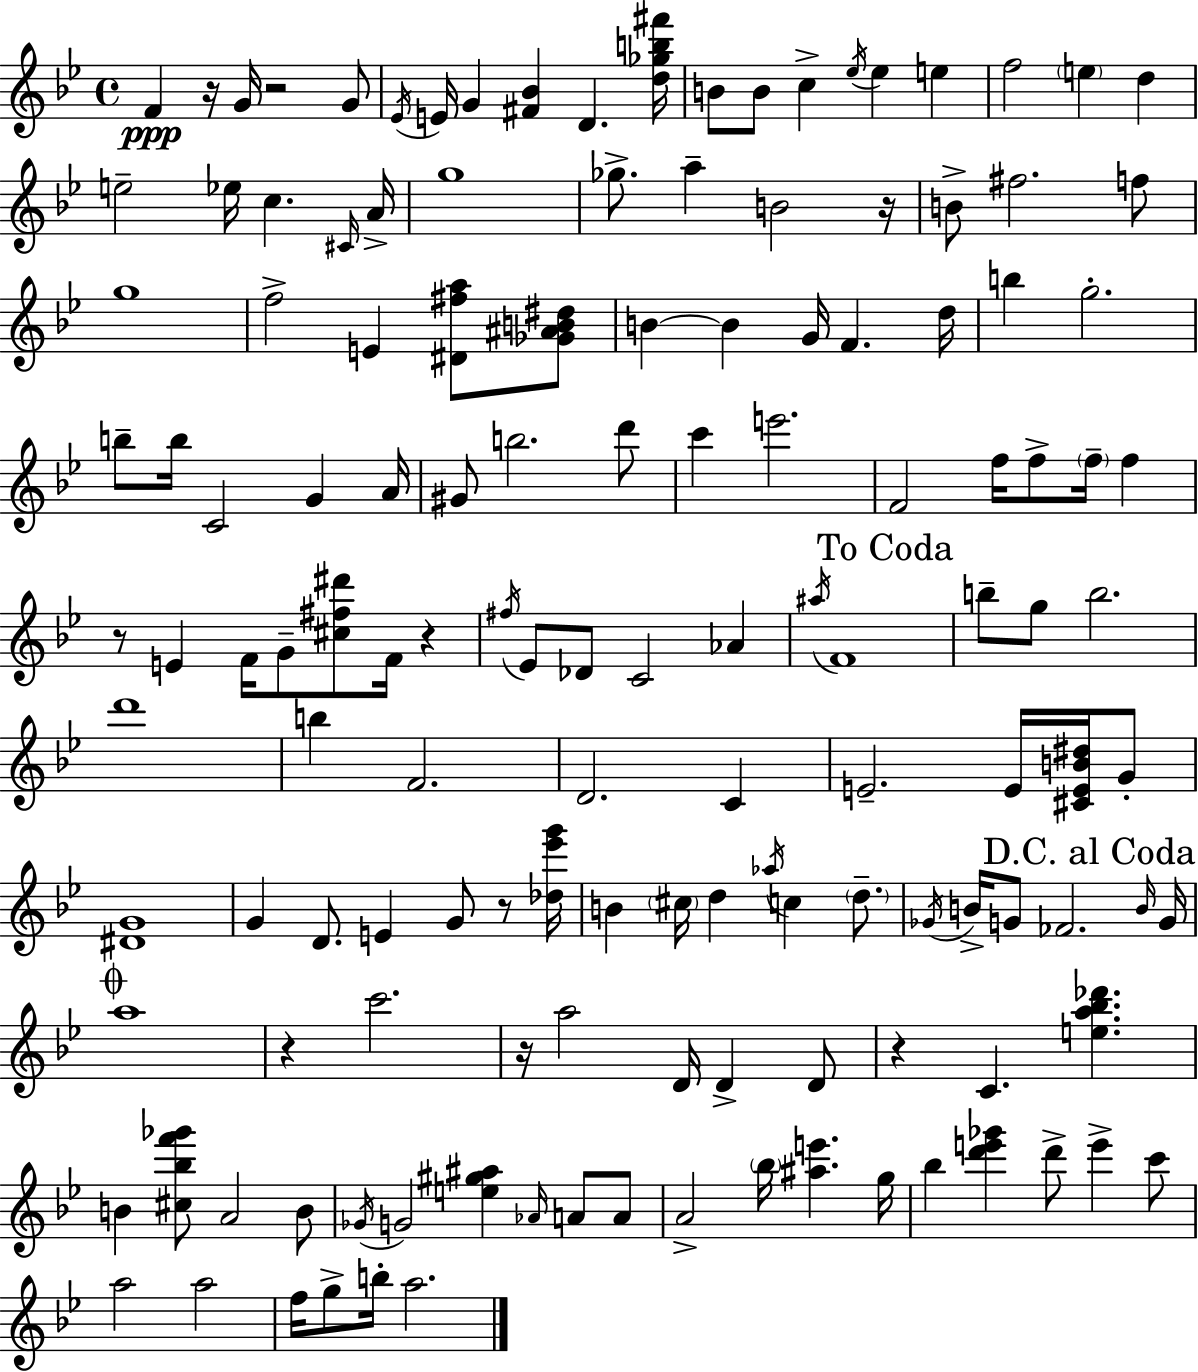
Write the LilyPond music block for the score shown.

{
  \clef treble
  \time 4/4
  \defaultTimeSignature
  \key g \minor
  f'4\ppp r16 g'16 r2 g'8 | \acciaccatura { ees'16 } e'16 g'4 <fis' bes'>4 d'4. <d'' ges'' b'' fis'''>16 | b'8 b'8 c''4-> \acciaccatura { ees''16 } ees''4 e''4 | f''2 \parenthesize e''4 d''4 | \break e''2-- ees''16 c''4. \grace { cis'16 } a'16-> | g''1 | ges''8.-> a''4-- b'2 r16 | b'8-> fis''2. f''8 | \break g''1 | f''2-> e'4 <dis' fis'' a''>8 <ges' ais' b' dis''>8 | b'4~ b'4 g'16 f'4. d''16 | b''4 g''2.-. | \break b''8-- b''16 c'2 g'4 a'16 | gis'8 b''2. d'''8 | c'''4 e'''2. | f'2 f''16 f''8-> \parenthesize f''16-- f''4 | \break r8 e'4 f'16 g'8-- <cis'' fis'' dis'''>8 f'16 r4 | \acciaccatura { fis''16 } ees'8 des'8 c'2 aes'4 | \acciaccatura { ais''16 } f'1 | \once \override Score.RehearsalMark.break-visibility = #begin-of-line-invisible \once \override Score.RehearsalMark.self-alignment-X = #RIGHT \mark "To Coda" b''8-- g''8 b''2. | \break d'''1 | b''4 f'2. | d'2. c'4 | e'2.-- e'16 <cis' e' b' dis''>16 g'8-. | \break <dis' g'>1 | g'4 d'8. e'4 g'8 r8 <des'' ees''' g'''>16 | b'4 \parenthesize cis''16 d''4 \acciaccatura { aes''16 } c''4 \parenthesize d''8.-- | \acciaccatura { ges'16 } b'16-> g'8 fes'2. \grace { b'16 } g'16 | \break \once \override Score.RehearsalMark.break-visibility = #begin-of-line-invisible \once \override Score.RehearsalMark.self-alignment-X = #RIGHT \mark "D.C. al Coda" <>^\markup { \musicglyph "scripts.coda" } a''1 | r4 c'''2. | r16 a''2 d'16 d'4-> d'8 | r4 c'4. <e'' a'' bes'' des'''>4. | \break b'4 <cis'' bes'' f''' ges'''>8 a'2 b'8 | \acciaccatura { ges'16 } g'2 <e'' gis'' ais''>4 \grace { aes'16 } a'8 a'8 | a'2-> \parenthesize bes''16 <ais'' e'''>4. g''16 | bes''4 <d''' e''' ges'''>4 d'''8-> e'''4-> c'''8 | \break a''2 a''2 | f''16 g''8-> b''16-. a''2. | \bar "|."
}